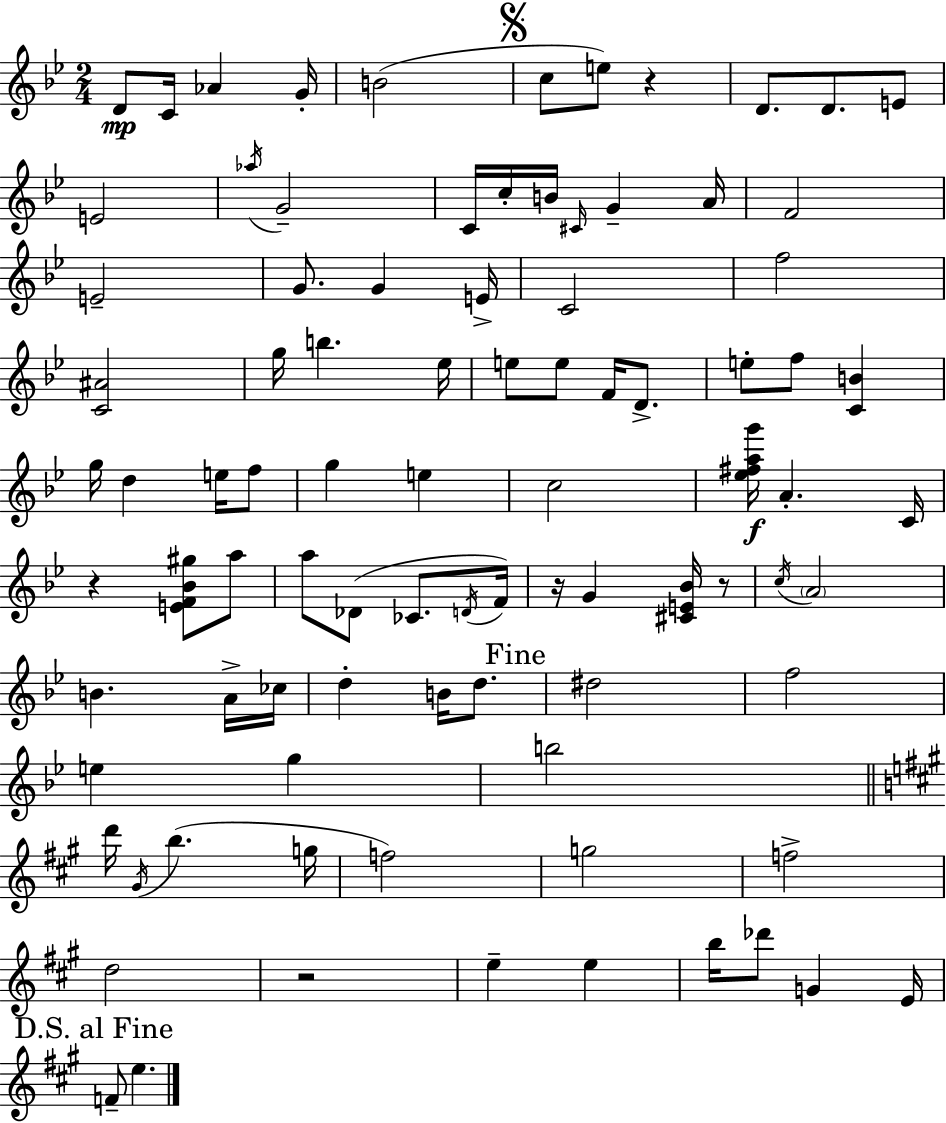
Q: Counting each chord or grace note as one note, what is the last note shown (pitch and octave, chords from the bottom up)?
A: E5